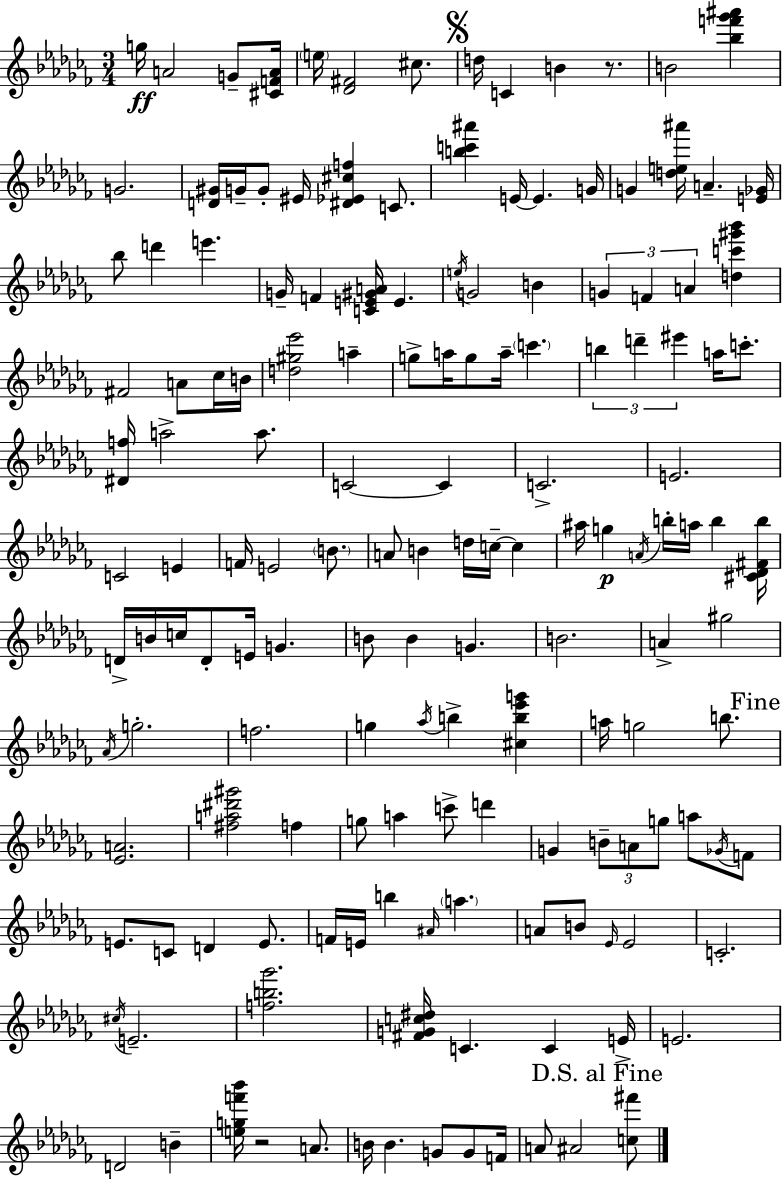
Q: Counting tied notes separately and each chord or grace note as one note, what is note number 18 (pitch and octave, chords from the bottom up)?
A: [D#4,Eb4,C#5,F5]